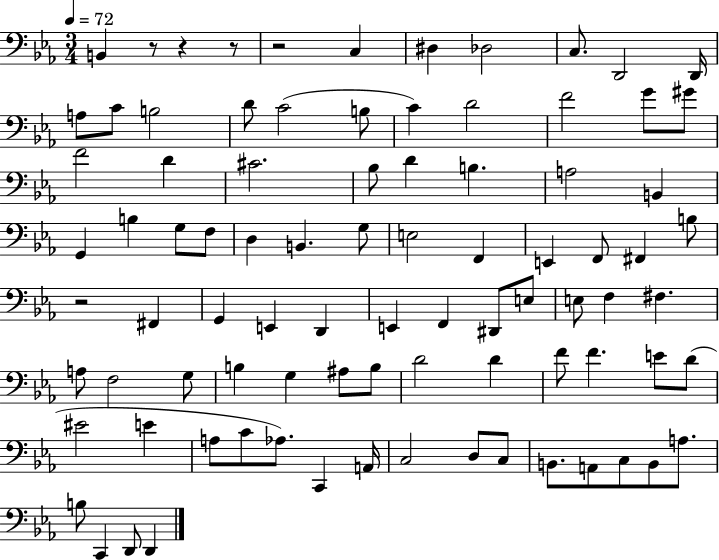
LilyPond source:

{
  \clef bass
  \numericTimeSignature
  \time 3/4
  \key ees \major
  \tempo 4 = 72
  b,4 r8 r4 r8 | r2 c4 | dis4 des2 | c8. d,2 d,16 | \break a8 c'8 b2 | d'8 c'2( b8 | c'4) d'2 | f'2 g'8 gis'8 | \break f'2 d'4 | cis'2. | bes8 d'4 b4. | a2 b,4 | \break g,4 b4 g8 f8 | d4 b,4. g8 | e2 f,4 | e,4 f,8 fis,4 b8 | \break r2 fis,4 | g,4 e,4 d,4 | e,4 f,4 dis,8 e8 | e8 f4 fis4. | \break a8 f2 g8 | b4 g4 ais8 b8 | d'2 d'4 | f'8 f'4. e'8 d'8( | \break eis'2 e'4 | a8 c'8 aes8.) c,4 a,16 | c2 d8 c8 | b,8. a,8 c8 b,8 a8. | \break b8 c,4 d,8 d,4 | \bar "|."
}